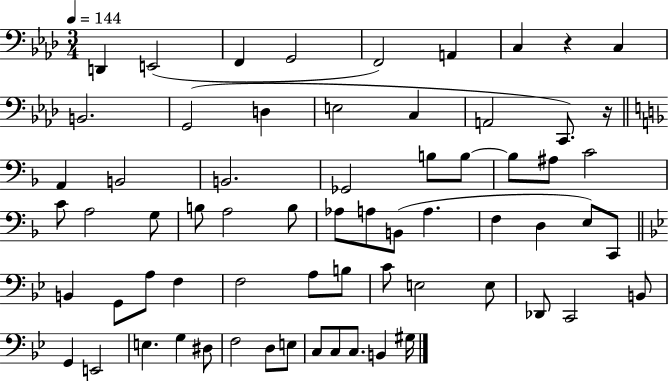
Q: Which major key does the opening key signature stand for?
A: Ab major